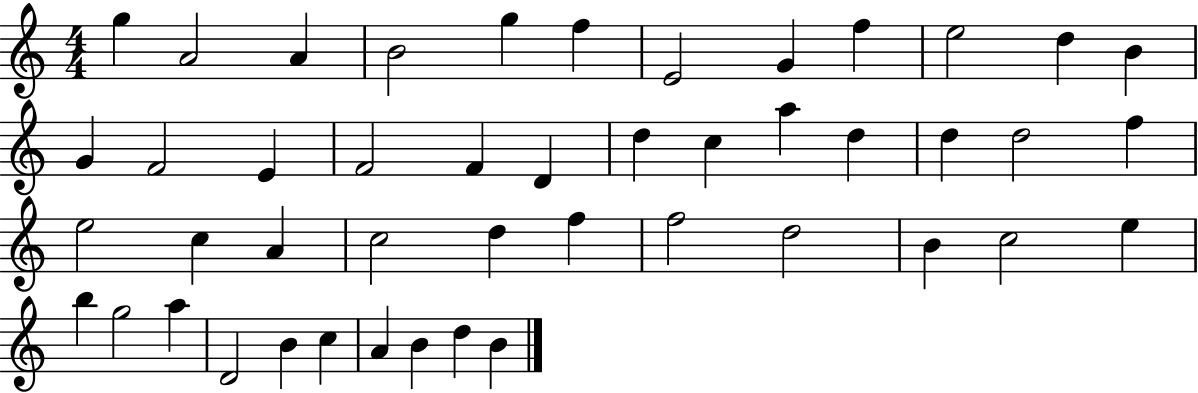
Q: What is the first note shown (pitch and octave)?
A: G5